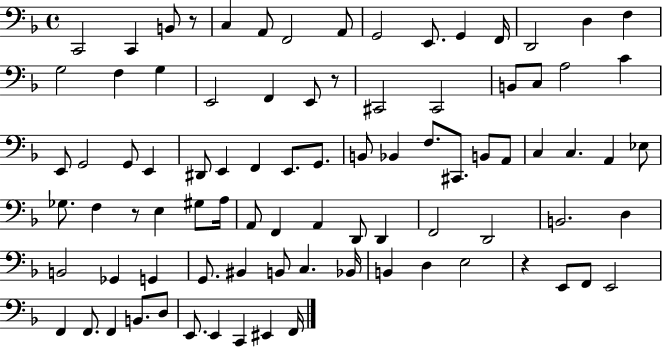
X:1
T:
M:C
L:1/8
K:F clef=bass
C,,4 C,,2 =B,, z | C,2 A,, F,,4 A,, | G,,4 E,,3/2 G,,2 F,,/2 | D,,4 D,2 F,2 |
G,4 F,2 G,2 | E,,4 F,,2 E,, z | ^C,,4 ^C,,4 | =B,, C, A,4 C2 |
E,, G,,4 G,, E,,2 | ^D,, E,,2 F,,2 E,,3/2 G,,3/2 | =B,, _B,,2 F,3/2 ^C,,3/2 =B,, A,, | C,2 C,3 A,,2 _E, |
_G,3/2 F,2 z E,2 ^G, A,/2 | A,, F,,2 A,,2 D,, D,,2 | F,,4 D,,4 | =B,,6 D,2 |
=B,,4 _G,,2 =G,,2 | G,,3/2 ^B,,2 =B,, C,3 _B,,/2 | =B,,2 D,2 E,4 | z2 E,, F,, E,,4 |
F,,2 F,,3/2 F,,2 =B,,3/2 D, | E,,3/2 E,,2 C,,2 ^E,,2 F,,/2 |]